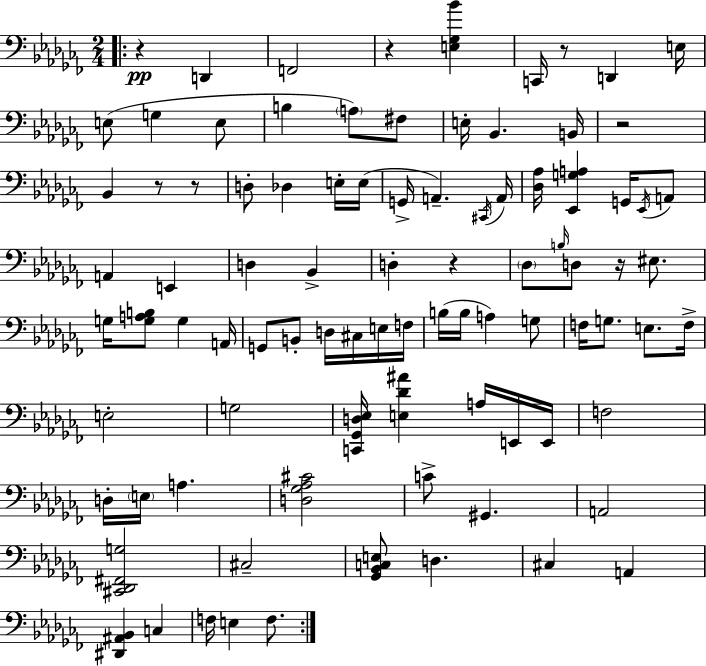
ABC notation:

X:1
T:
M:2/4
L:1/8
K:Abm clef=bass
|: !pp!z2 =D,,2 | =F,,4 | z2 [=E,G,B]2 | =C,,/2 z =D,,2 =E,/2 |
(=E, =G,2 =E, | =B,2 =A,) ^F, | .=E,/2 B,,3 =B,,/2 | z4 |
B,,2 z z | .=D, _D,2 .=E,/2 (=E,/2 | !accent!=G,,/2 !tenuto!=A,,3) {/^C,,/2} =A,,/2 | [D,A,]/2 [E,,=G,=A,]2 =G,,/2 {/E,,/2} =A,, |
=A,,2 =E,,2 | =D,2 !accent!B,,2 | .=D,2 z2 | D, {=B,/2} =D, z/2 ^E,3/2 |
=G,/2 [=G,=A,=B,] =G,2 =A,,/2 | =G,, .=B,, =D,/2 ^C,/2 =E,/2 =F,/2 | (=B,/2 =B,/2 =A,2) =G, | =F,/2 =G,3/2 =E,3/2 !accent!=F,/2 |
.=E,4 | =G,4 | [=C,,G,,=D,E,]/2 [=E,_D^A]2 =A,/2 =E,,/2 =E,,/2 | =F,4 |
.=D,/2 =E,/2 =A,3 | [=D,G,A,^C]4 | !accent!=C ^G,,3 | =A,,4 |
[^C,,D,,^F,,=G,]4 | !tenuto!^C,4 | [G,,B,,=C,=E,] =D,3 | ^C,2 =A,,2 |
[^D,,^A,,B,,]2 =C,2 | =F,/2 =E,2 =F,3/2 :|